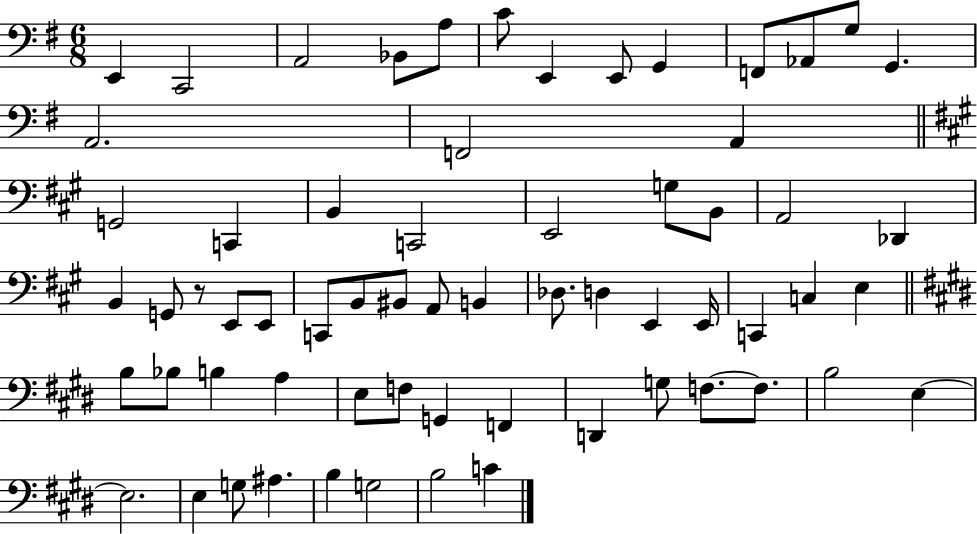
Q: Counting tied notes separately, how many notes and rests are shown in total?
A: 64